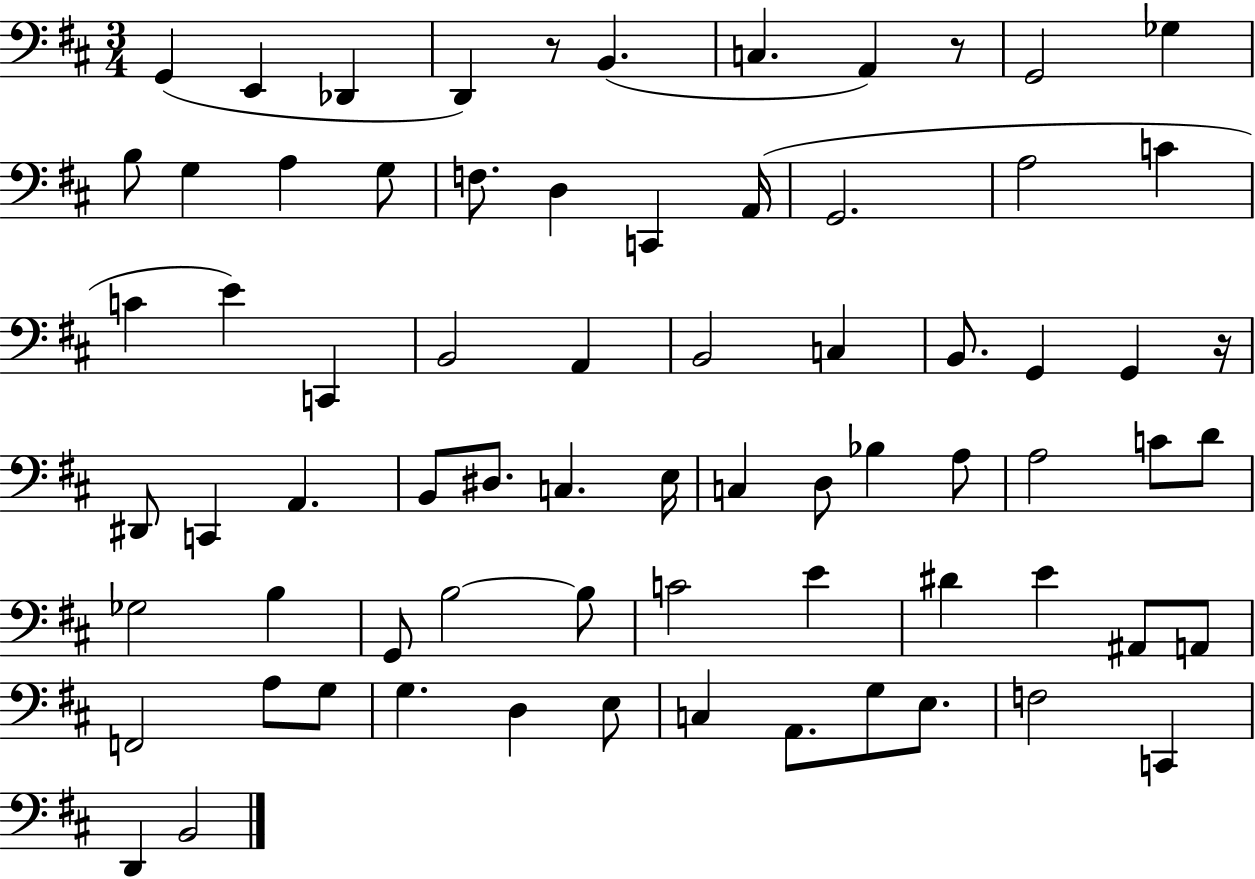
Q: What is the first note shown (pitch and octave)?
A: G2